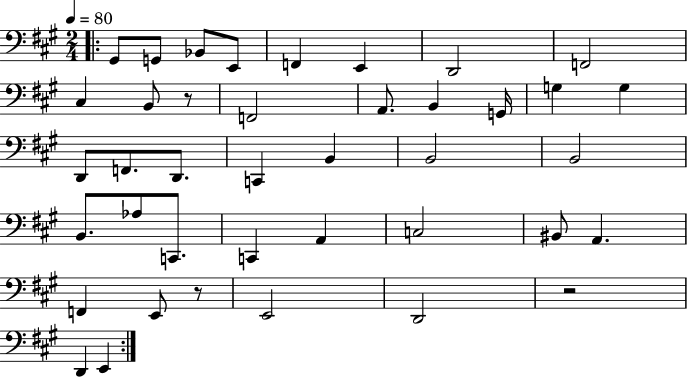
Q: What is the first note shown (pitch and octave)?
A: G#2